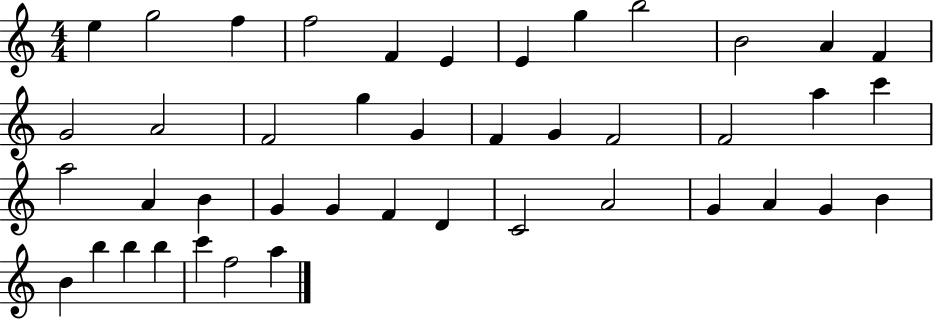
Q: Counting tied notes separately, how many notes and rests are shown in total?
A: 43